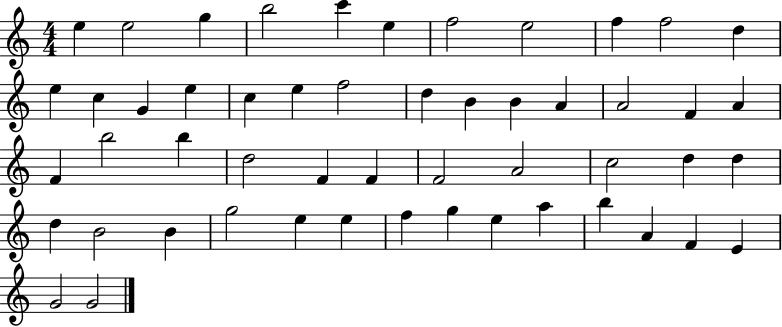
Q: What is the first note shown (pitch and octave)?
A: E5